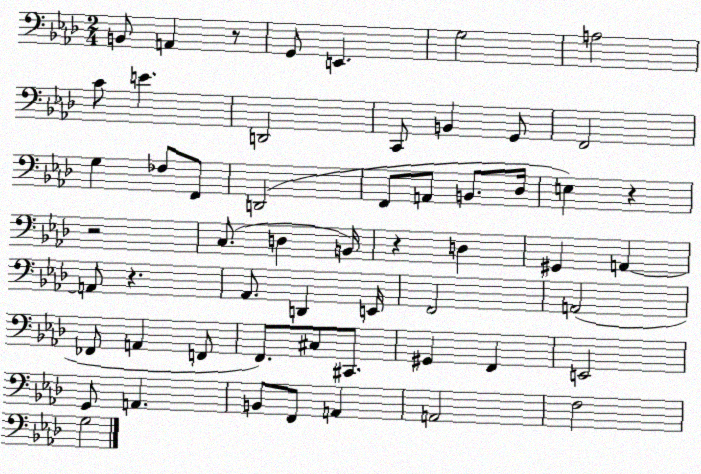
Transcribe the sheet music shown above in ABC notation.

X:1
T:
M:2/4
L:1/8
K:Ab clef=bass
=B,, =A,,2 z | G,, =E,,3 | G,4 | =A,4 |
C =E3 | =D,,4 | C,, =B,,2 G,, | F,,4 |
G,2 _F, =F,, | (=D,,4 | F,, =A,, =B,,3/2 D,/2 | =E,2) z2 |
z4 | (C,3/2 =D,2 =B,,/2) | z2 =D,2 | ^G,,2 =A,,2- |
=A,, z3 | A,,3/2 =D,,2 =E,,/2 | F,,4 | (=A,,4 |
_F,, =A,,2 =F,, | F,,3/2) ^C, ^C,,3/2 | ^G,,2 F,,2 | =E,,4 |
G,, =A,,3 | =B,, F,, =A,,2 | =A,,4 | F,4 |
G,4 |]